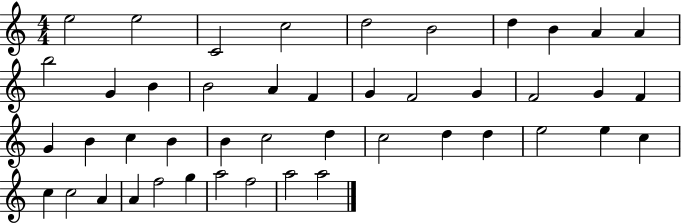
X:1
T:
M:4/4
L:1/8
K:C
e4 e4 | C4 c4 | d4 B4 | d2 B2 A2 A2 |
b4 G2 B2 | B4 A2 F2 | G2 F4 G2 | F4 G2 F2 |
G2 B2 c2 B2 | B2 c4 d2 | c4 d2 d2 | e4 e2 c2 |
c2 c4 A2 | A2 f4 g2 | a4 f4 | a4 a4 |]